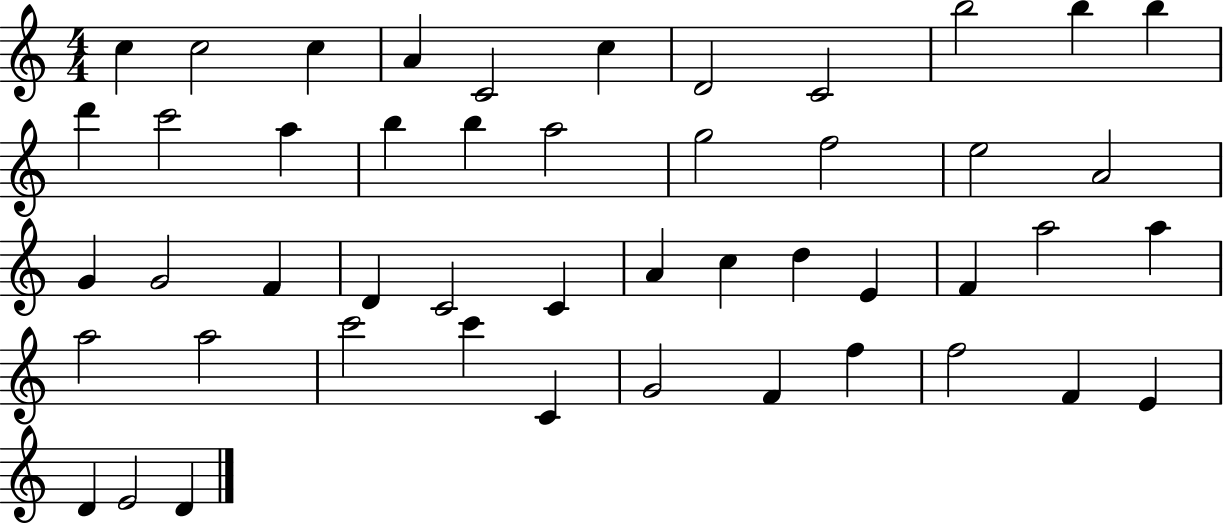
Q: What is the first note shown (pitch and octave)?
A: C5